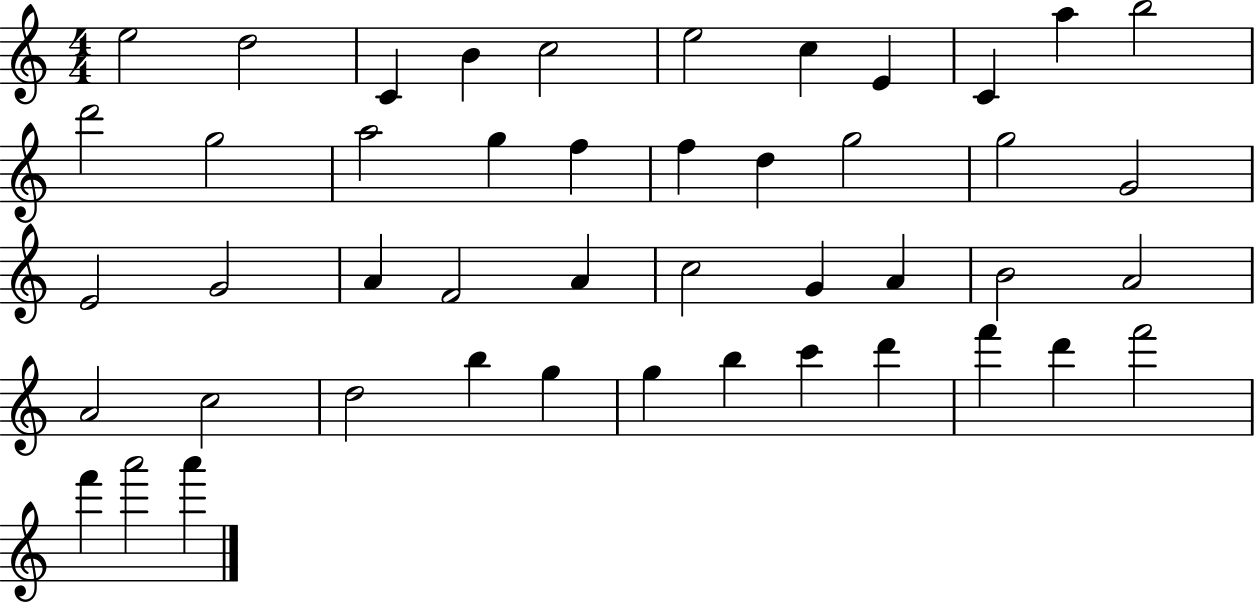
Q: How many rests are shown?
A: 0